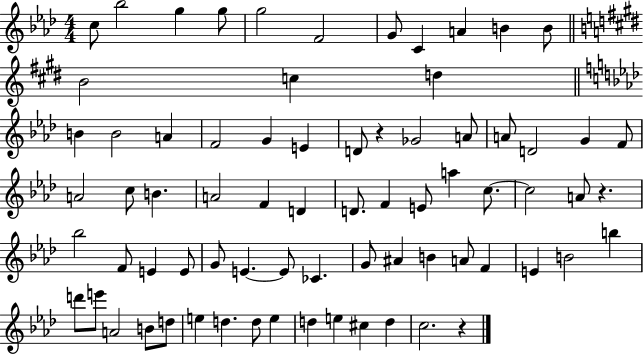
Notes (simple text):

C5/e Bb5/h G5/q G5/e G5/h F4/h G4/e C4/q A4/q B4/q B4/e B4/h C5/q D5/q B4/q B4/h A4/q F4/h G4/q E4/q D4/e R/q Gb4/h A4/e A4/e D4/h G4/q F4/e A4/h C5/e B4/q. A4/h F4/q D4/q D4/e. F4/q E4/e A5/q C5/e. C5/h A4/e R/q. Bb5/h F4/e E4/q E4/e G4/e E4/q. E4/e Cb4/q. G4/e A#4/q B4/q A4/e F4/q E4/q B4/h B5/q D6/e E6/e A4/h B4/e D5/e E5/q D5/q. D5/e E5/q D5/q E5/q C#5/q D5/q C5/h. R/q